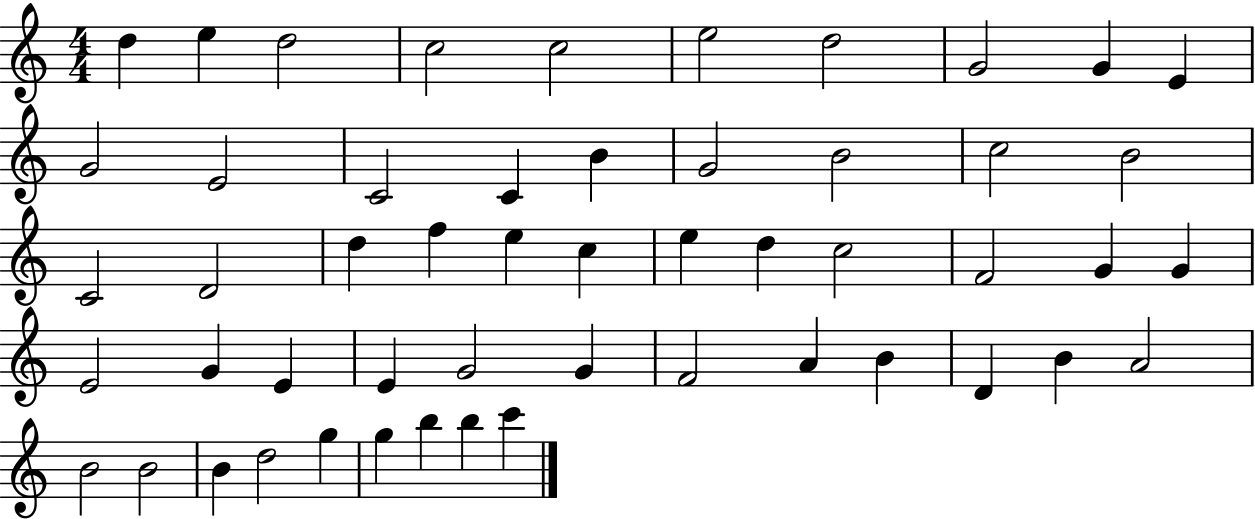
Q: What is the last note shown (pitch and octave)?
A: C6